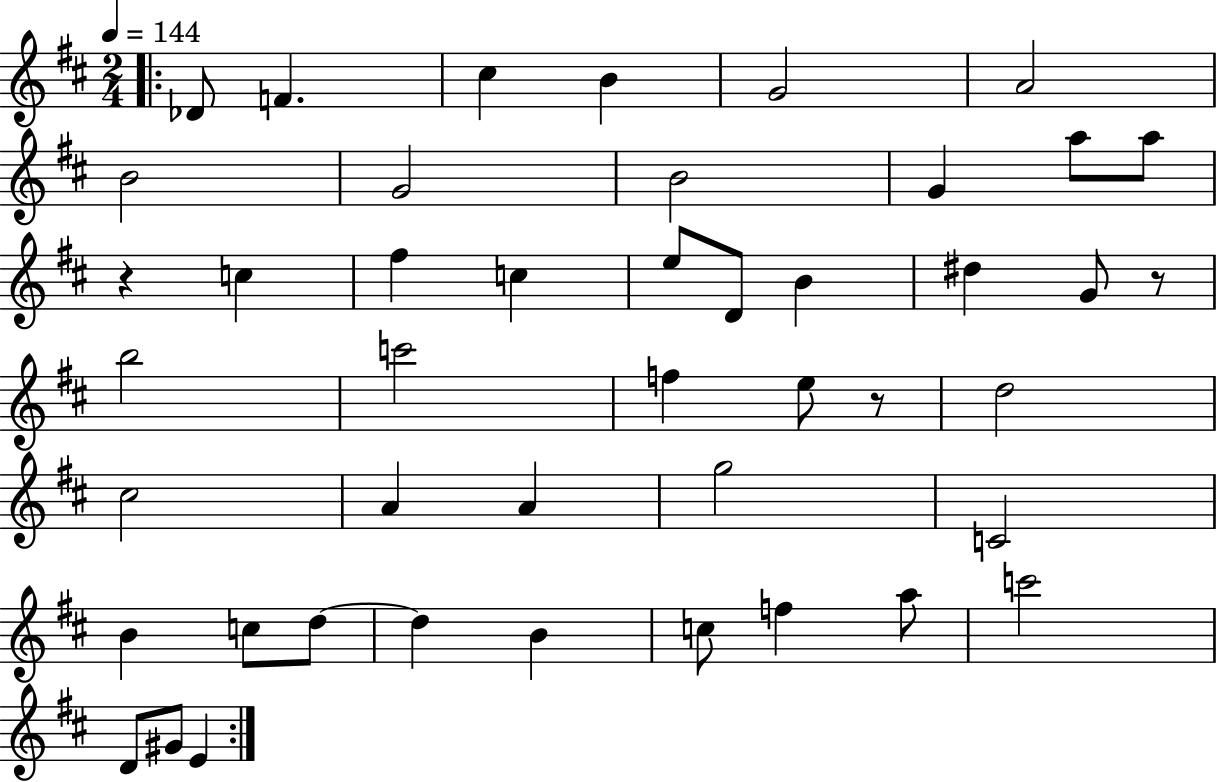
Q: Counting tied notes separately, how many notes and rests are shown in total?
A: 45